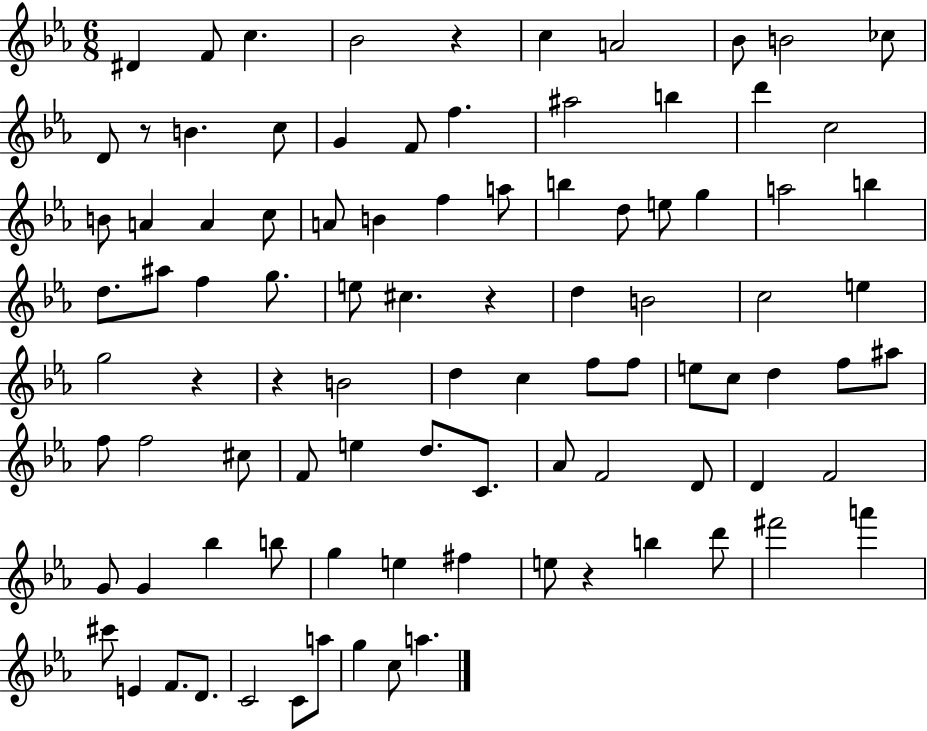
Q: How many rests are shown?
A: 6